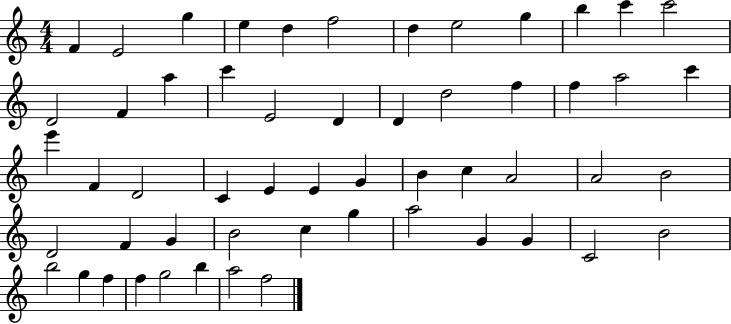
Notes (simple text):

F4/q E4/h G5/q E5/q D5/q F5/h D5/q E5/h G5/q B5/q C6/q C6/h D4/h F4/q A5/q C6/q E4/h D4/q D4/q D5/h F5/q F5/q A5/h C6/q E6/q F4/q D4/h C4/q E4/q E4/q G4/q B4/q C5/q A4/h A4/h B4/h D4/h F4/q G4/q B4/h C5/q G5/q A5/h G4/q G4/q C4/h B4/h B5/h G5/q F5/q F5/q G5/h B5/q A5/h F5/h